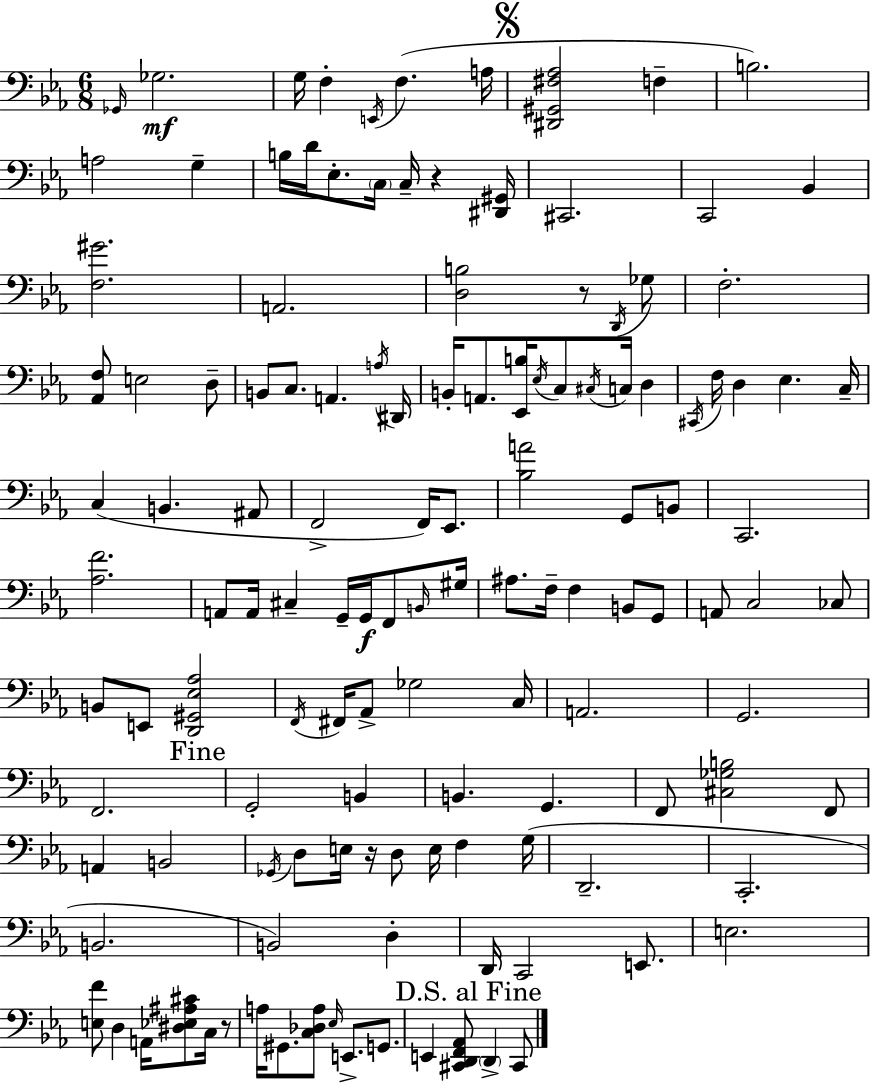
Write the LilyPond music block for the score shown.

{
  \clef bass
  \numericTimeSignature
  \time 6/8
  \key ees \major
  \grace { ges,16 }\mf ges2. | g16 f4-. \acciaccatura { e,16 }( f4. a16 | \mark \markup { \musicglyph "scripts.segno" } <dis, gis, fis aes>2 f4-- | b2.) | \break a2 g4-- | b16 d'16 ees8.-. \parenthesize c16 c16-- r4 <dis, gis,>16 | cis,2. | c,2 bes,4 | \break <f gis'>2. | a,2. | <d b>2 r8 \acciaccatura { d,16 } ges8 | f2.-. | \break <aes, f>8 e2 d8-- | b,8 c8. a,4. \acciaccatura { a16 } dis,16 | b,16-. a,8. <ees, b>16 \acciaccatura { ees16 } c8 \acciaccatura { cis16 } c16 d4 | \acciaccatura { cis,16 } f16 d4 ees4. c16-- | \break c4( b,4. ais,8 | f,2-> f,16) ees,8. | <bes a'>2 g,8 b,8 | c,2. | \break <aes f'>2. | a,8 a,16 cis4-- g,16-- g,16\f f,8 \grace { b,16 } gis16 | ais8. f16-- f4 b,8 g,8 | a,8 c2 ces8 | \break b,8 e,8 <d, gis, ees aes>2 | \acciaccatura { f,16 } fis,16 aes,8-> ges2 c16 | a,2. | g,2. | \break f,2. | \once \override Score.RehearsalMark.break-visibility = #begin-of-line-invisible \once \override Score.RehearsalMark.self-alignment-X = #RIGHT \mark "Fine" g,2-. b,4 | b,4. g,4. | f,8 <cis ges b>2 f,8 | \break a,4 b,2 | \acciaccatura { ges,16 } d8 e16 r16 d8 e16 f4 g16( | d,2.-- | c,2.-. | \break b,2. | b,2) d4-. | d,16 c,2 e,8. | e2. | \break <e f'>8 d4 a,16 <dis ees ais cis'>8 c16 r8 | a16 gis,8. <c des a>8 \grace { ees16 } e,8.-> g,8. | e,4 <cis, d, f, aes,>8 \parenthesize d,4-> cis,8 | \once \override Score.RehearsalMark.break-visibility = #begin-of-line-invisible \once \override Score.RehearsalMark.self-alignment-X = #RIGHT \mark "D.S. al Fine" \bar "|."
}